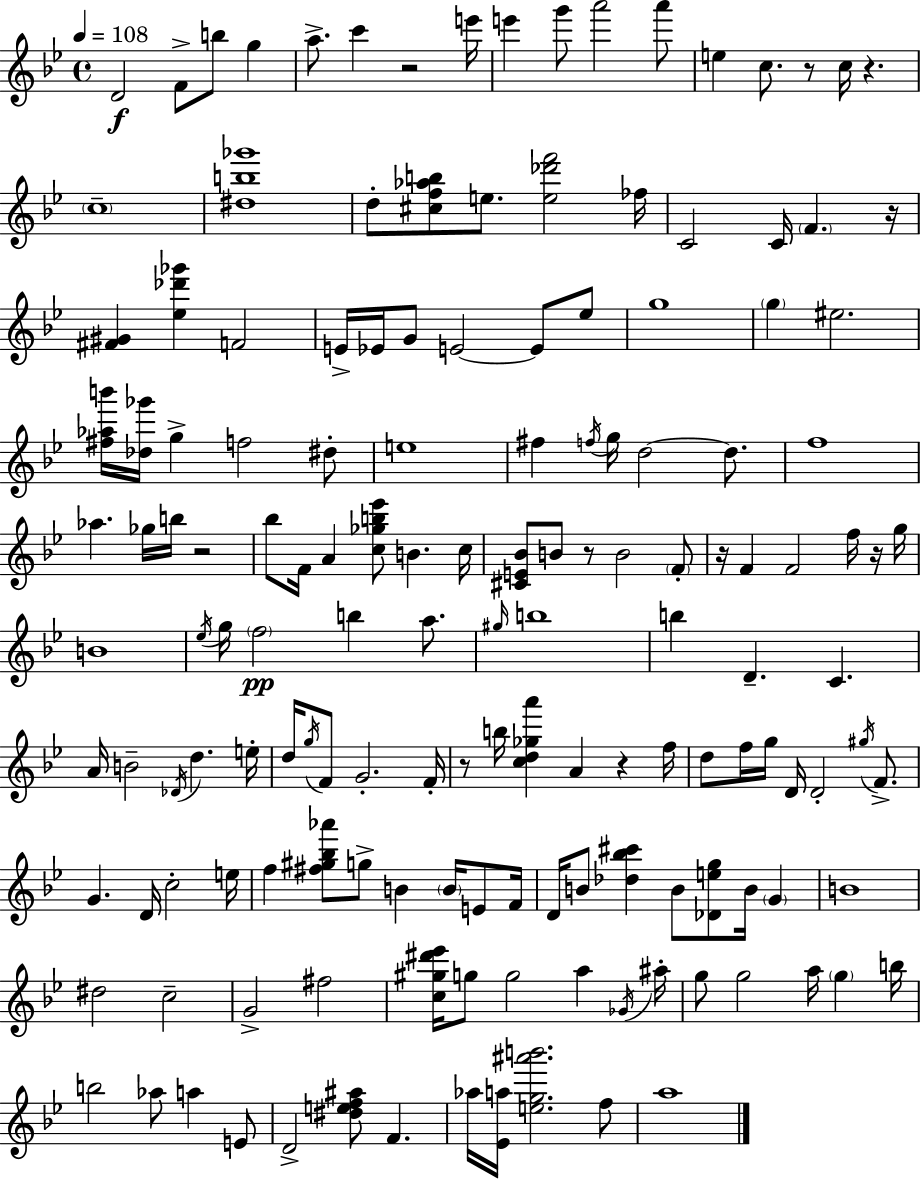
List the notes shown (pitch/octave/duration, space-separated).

D4/h F4/e B5/e G5/q A5/e. C6/q R/h E6/s E6/q G6/e A6/h A6/e E5/q C5/e. R/e C5/s R/q. C5/w [D#5,B5,Gb6]/w D5/e [C#5,F5,Ab5,B5]/e E5/e. [E5,Db6,F6]/h Fb5/s C4/h C4/s F4/q. R/s [F#4,G#4]/q [Eb5,Db6,Gb6]/q F4/h E4/s Eb4/s G4/e E4/h E4/e Eb5/e G5/w G5/q E#5/h. [F#5,Ab5,B6]/s [Db5,Gb6]/s G5/q F5/h D#5/e E5/w F#5/q {F5/s} G5/s D5/h D5/e. F5/w Ab5/q. Gb5/s B5/s R/h Bb5/e F4/s A4/q [C5,Gb5,B5,Eb6]/e B4/q. C5/s [C#4,E4,Bb4]/e B4/e R/e B4/h F4/e R/s F4/q F4/h F5/s R/s G5/s B4/w {Eb5/s} G5/s F5/h B5/q A5/e. {G#5/s} B5/w B5/q D4/q. C4/q. A4/s B4/h {Db4/s} D5/q. E5/s D5/s {G5/s} F4/e G4/h. F4/s R/e B5/s [C5,D5,Gb5,A6]/q A4/q R/q F5/s D5/e F5/s G5/s D4/s D4/h {G#5/s} F4/e. G4/q. D4/s C5/h E5/s F5/q [F#5,G#5,Bb5,Ab6]/e G5/e B4/q B4/s E4/e F4/s D4/s B4/e [Db5,Bb5,C#6]/q B4/e [Db4,E5,G5]/e B4/s G4/q B4/w D#5/h C5/h G4/h F#5/h [C5,G#5,D#6,Eb6]/s G5/e G5/h A5/q {Gb4/s} A#5/s G5/e G5/h A5/s G5/q B5/s B5/h Ab5/e A5/q E4/e D4/h [D#5,E5,F5,A#5]/e F4/q. Ab5/s [Eb4,A5]/s [E5,G5,A#6,B6]/h. F5/e A5/w